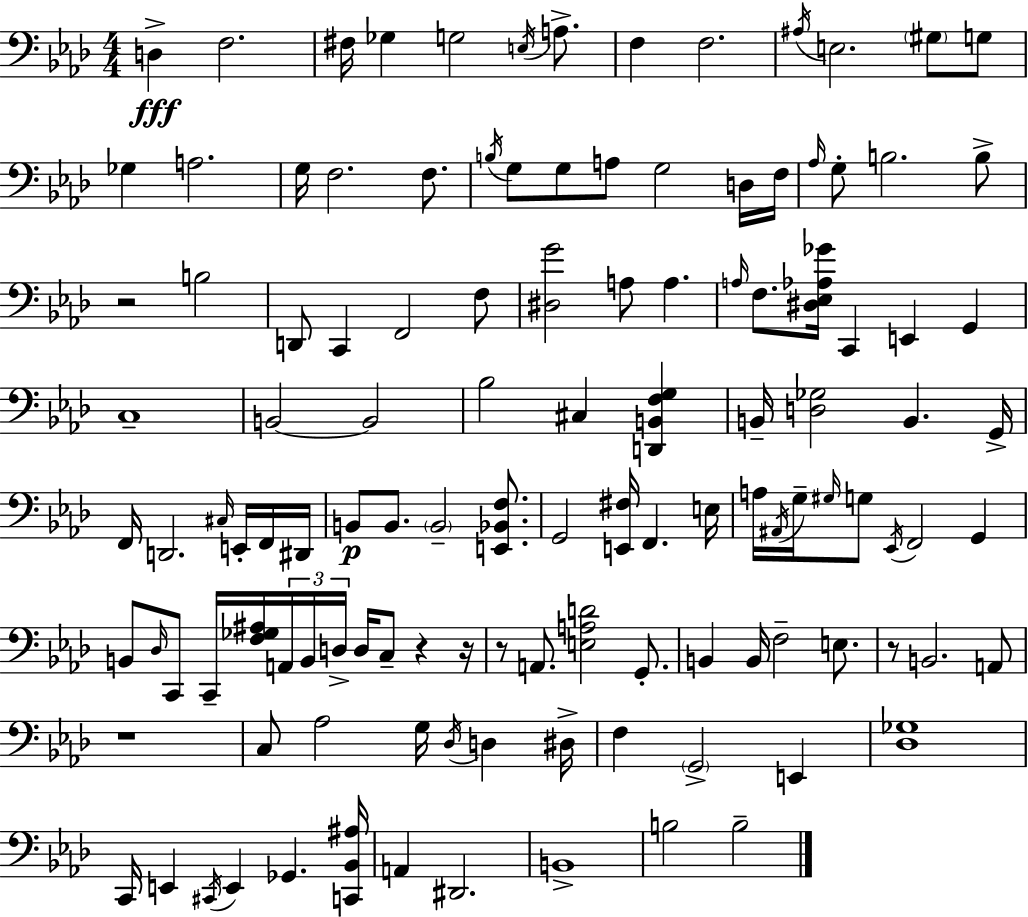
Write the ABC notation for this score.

X:1
T:
M:4/4
L:1/8
K:Fm clef=bass
!fff!!accent!=D,2 F,6 | ^F,/2 _G,2 =G,4 {/=E,/2} !accent!=A,3/2 | F,2 F,6 | {/^A,/2} =E,6 ^G, =G, |
_G,2 =A,6 | G,/2 F,6 F,3/2 | {/=B,/2} G, G, =A, G,4 =D,/2 F,/2 | {A,/2} .G, =B,6 !accent!=B, |
z4 =B,4 | =D,, C,,2 F,,4 F, | [^D,G]4 =A, =A,3 | {=A,/2} F,3/2 [^D,E,_A,_G]/2 C,,2 =E,,2 =G,,2 |
!tenuto!C,8 | =B,,4- =B,,4 | B,4 ^C,2 [=D,,=B,,F,G,]2 | !tenuto!=B,,/2 [=D,_G,]4 =B,,3 !accent!=G,,/2 |
F,,/2 =D,,6 {^C,/2} .=E,,/2 F,,/2 ^D,,/2 | !p!=B,, =B,,3/2 !tenuto!=B,,4 [=E,,_B,,F,]3/2 | G,,4 [=E,,^F,]/2 =F,,3 =E,/2 | =A,/2 {/^A,,/2} !tenuto!G,/2 {^G,/2} =G, {/E,,/2} F,,4 =G,,2 |
=B,, {D,/2} C,, !tenuto!C,,/2 [F,_G,^A,]/2 (3=A,,/2 =B,,/2 !accent!=D,/2 =D,/2 !tenuto!C, z2 z/2 | z =A,,3/2 [=E,=A,=D]4 .G,,3/2 | =B,,2 =B,,/2 !tenuto!F,4 =E,3/2 | z =B,,6 =A,, |
z8 | C, A,4 G,/2 {/D,/2} =D,2 !accent!^D,/2 | F,2 !accent!G,,4 =E,,2 | [D,_G,]8 |
C,,/2 =E,,2 {/^C,,/2} =E,,2 _G,,3 [=C,,B,,^A,]/2 | =A,,2 ^D,,6 | !accent!=B,,8 | =B,4 !tenuto!=B,4 |]